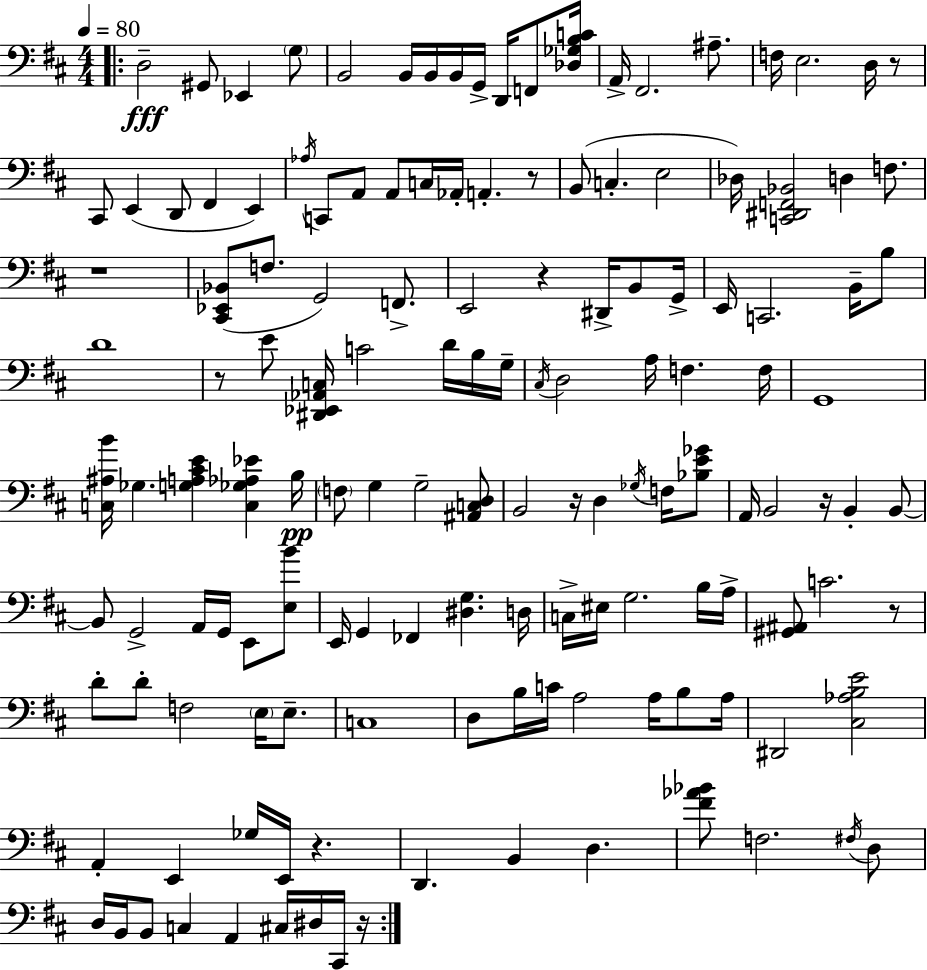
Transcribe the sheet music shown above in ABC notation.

X:1
T:
M:4/4
L:1/8
Q:1/4=80
K:D clef=bass
|: !fff!!tenuto!D,4 ^G,, _E,,2 =G, | B,,4 B,,/2 B,,/2 B,,/2 !accent!G,,/2 D,,/2 =F,, [_D,_G,B,=C]/2 | !accent!A,,/2 F,,6 !tenuto!^A,3/2 | =F,/2 E,6 D,/2 z |
C,, (E,,2 D,, F,,2 E,,2) | {/_A,/2} =C,, =A,, =A,, =C,/2 ._A,,/2 .=A,,3 z | (B,, .=C,3 E,4 | _D,/2) [=C,,^D,,=F,,_B,,]4 =D,2 =F,3/2 |
z8 | ([C,,_E,,_B,,] =F,3/2 G,,4) !accent!=F,,3/2 | E,,4 z2 !accent!^D,,/2 B,, !accent!G,,/2 | E,,/2 =C,,6 !tenuto!B,,/2 B, |
D8 | z E [^D,,_E,,_A,,=C,]/2 =C4 =D/2 B,/2 !tenuto!G,/2 | {/C,/2} D,4 A,/2 =F,3 =F,/2 | G,,8 |
[=C,^A,B]/2 _G,3 [=G,=A,^CE]2 [=C,_G,_A,_E]2 !pp!B,/2 | =F, G,2 !tenuto!G,4 [^A,,=C,D,] | B,,4 z/2 D,2 {/_G,/2} =F,/2 [_B,E_G] | A,,/2 B,,4 z/2 .B,,2 B,,- |
B,, !accent!G,,4 A,,/2 G,,/2 E,, [E,B] | E,,/2 G,,2 _F,,2 [^D,G,]3 =D,/2 | !accent!=C,/2 ^E,/2 G,6 B,/2 !accent!A,/2 | [^G,,^A,,] =C6 z |
.D .D =F,4 E,/2 !tenuto!E,3/2 | =C,8 | D, B,/2 =C/2 A,4 A,/2 B, A,/2 | ^D,,4 [C,_A,B,E]4 |
.A,,2 E,,2 _G,/2 E,,/2 z3 | D,,3 B,,2 D,3 | [F_A_B] =F,6 {/^F,/2} D, | D,/2 B,,/2 B,, =C,2 A,,2 ^C,/2 ^D,/2 ^C,,/2 z/2 :|